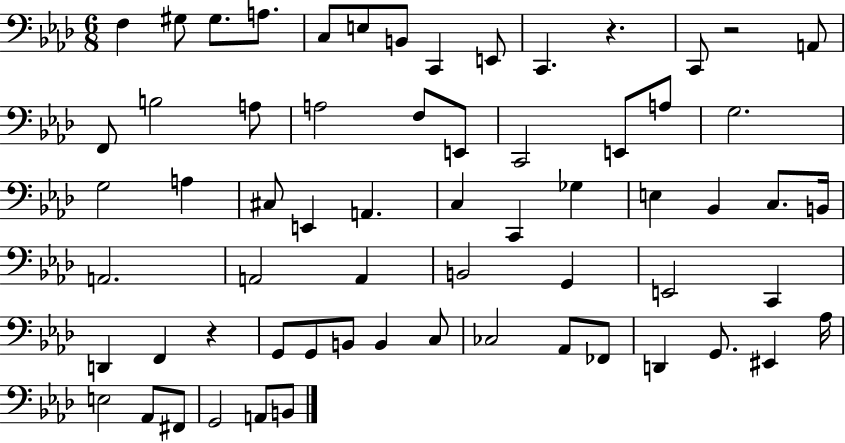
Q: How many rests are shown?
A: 3